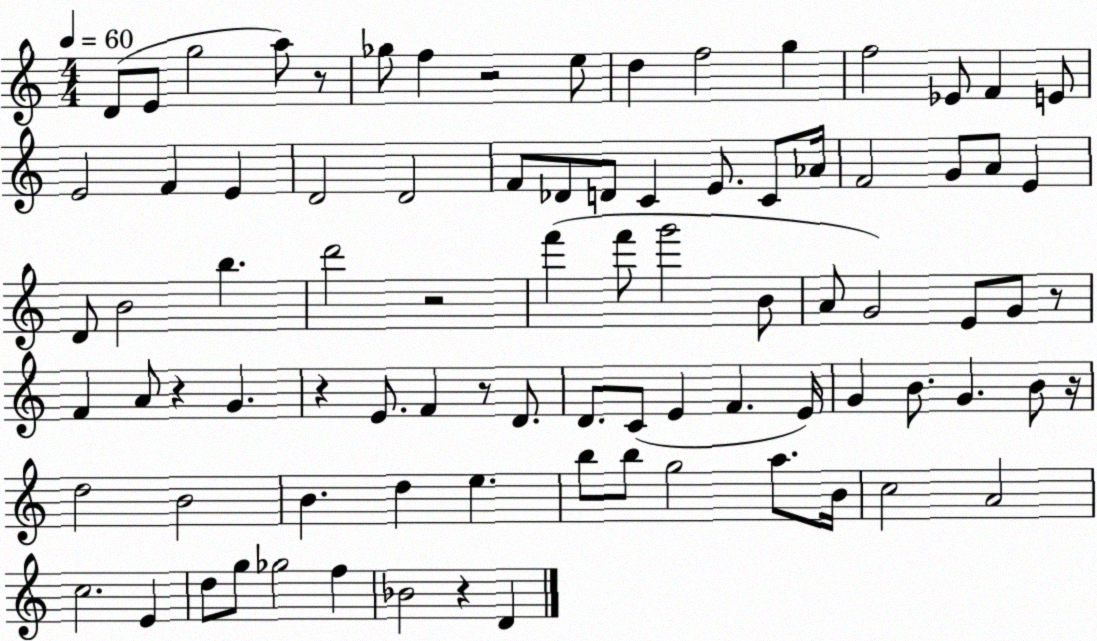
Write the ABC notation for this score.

X:1
T:
M:4/4
L:1/8
Q:1/4=60
K:C
(D E g4 a) z | _g f2 z4 e | d2 f4 g2 | f4 _E F2 =E |
E4 F2 E2 | D4 D4 | F _D =D C2 E3/2 C _A/2 | F4 G A E2 |
D B4 b3 | d'4 z4 | (f'2 f' g'4 B | A G4) E G z |
F2 A z2 G3 | z2 E3/2 F2 z D3/2 | D3/2 (C E2 F3 E/2) | G2 B3/2 G3 B z/2 |
d4 B4 | B3 d2 e3 | b b g4 a3/2 B/2 | c4 A4 |
c6 E2 | d g _g4 f2 | _B4 z2 D2 |]